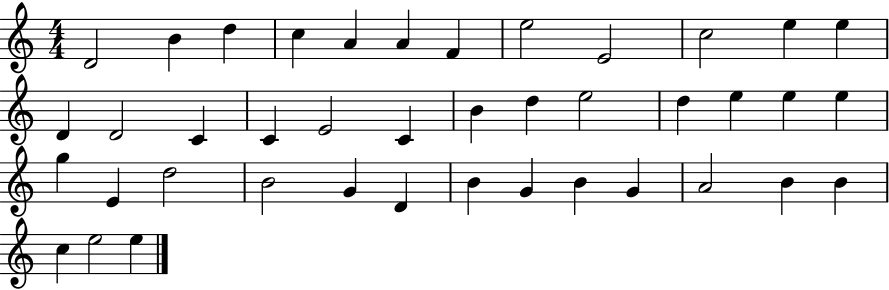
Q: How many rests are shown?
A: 0